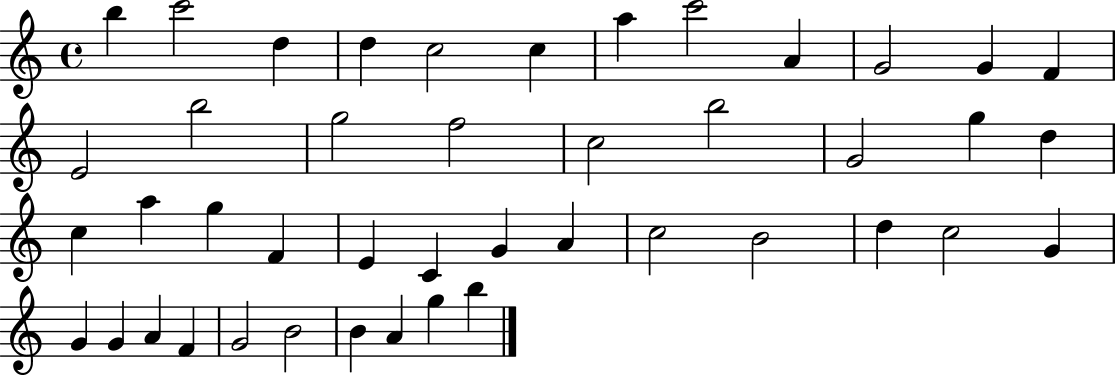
{
  \clef treble
  \time 4/4
  \defaultTimeSignature
  \key c \major
  b''4 c'''2 d''4 | d''4 c''2 c''4 | a''4 c'''2 a'4 | g'2 g'4 f'4 | \break e'2 b''2 | g''2 f''2 | c''2 b''2 | g'2 g''4 d''4 | \break c''4 a''4 g''4 f'4 | e'4 c'4 g'4 a'4 | c''2 b'2 | d''4 c''2 g'4 | \break g'4 g'4 a'4 f'4 | g'2 b'2 | b'4 a'4 g''4 b''4 | \bar "|."
}